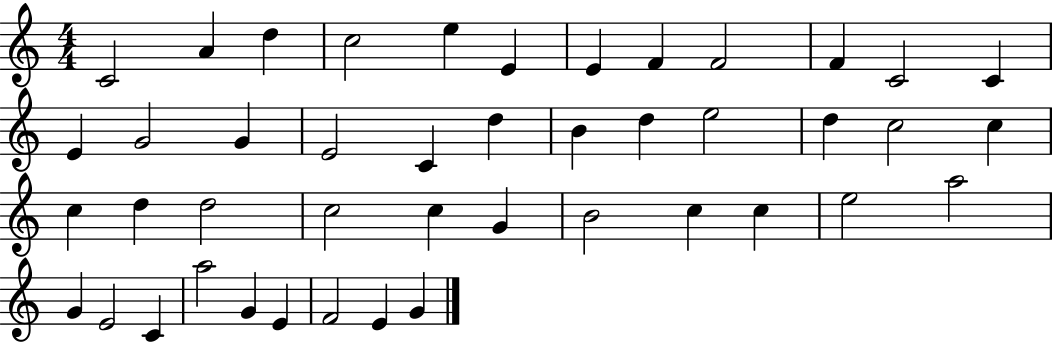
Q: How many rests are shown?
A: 0